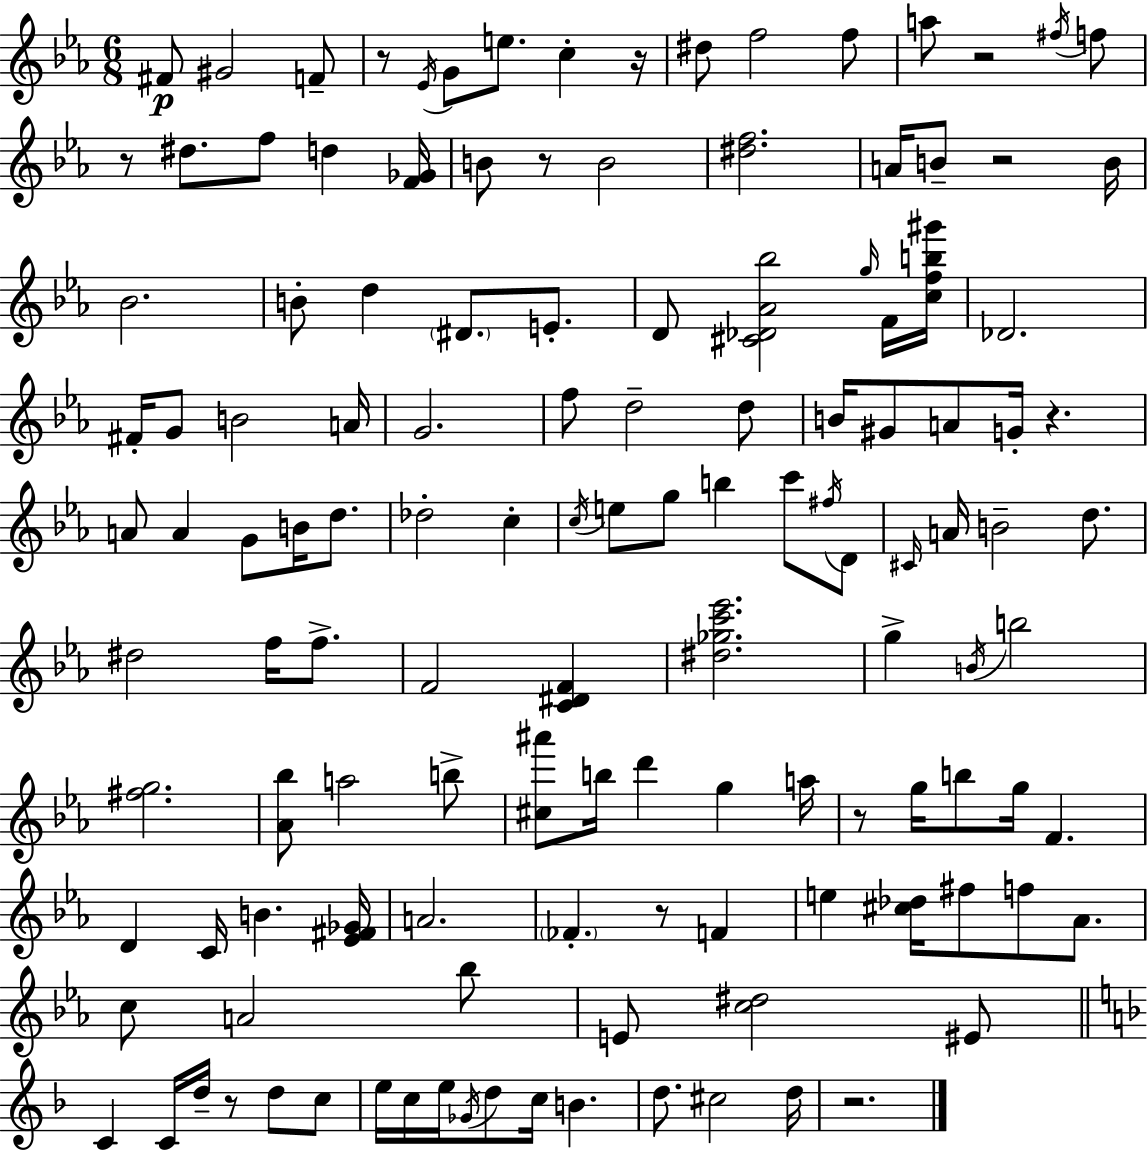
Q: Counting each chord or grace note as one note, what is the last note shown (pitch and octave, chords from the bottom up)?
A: D5